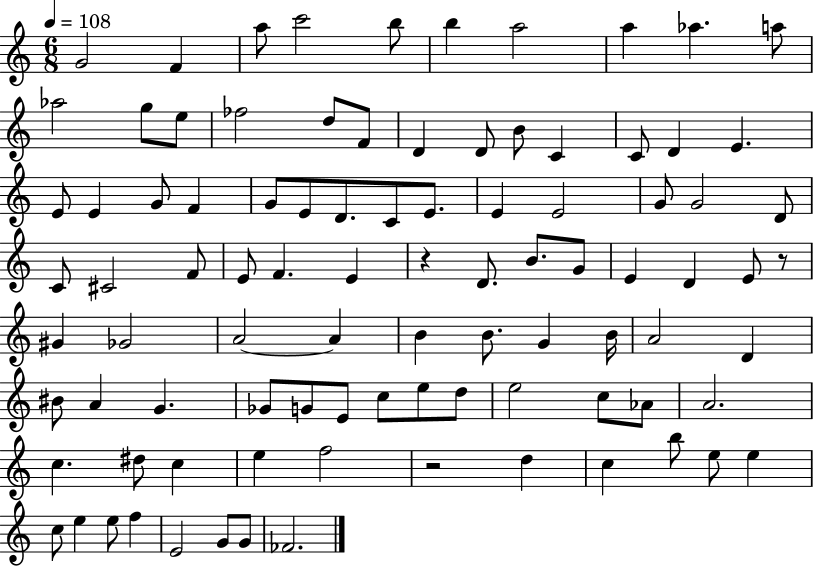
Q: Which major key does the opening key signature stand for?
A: C major